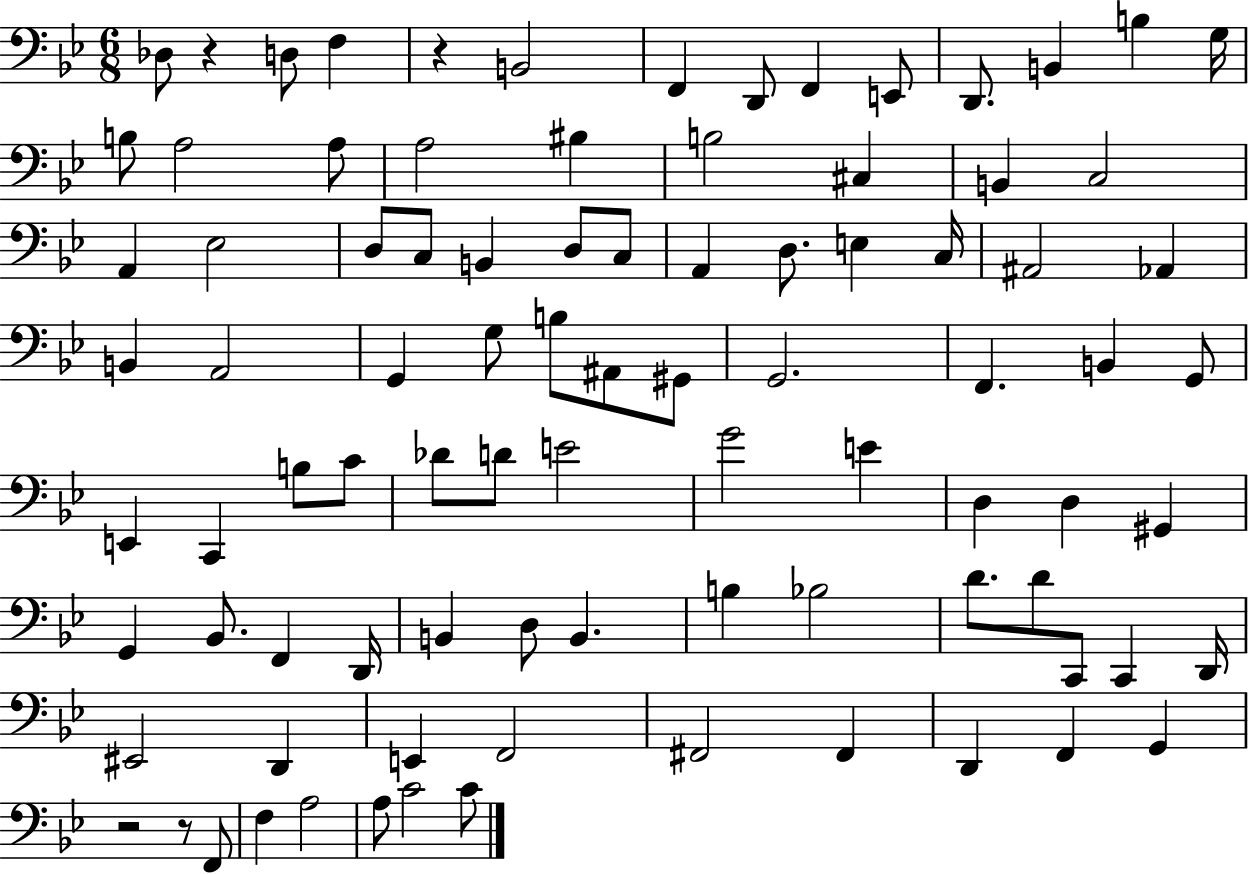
{
  \clef bass
  \numericTimeSignature
  \time 6/8
  \key bes \major
  des8 r4 d8 f4 | r4 b,2 | f,4 d,8 f,4 e,8 | d,8. b,4 b4 g16 | \break b8 a2 a8 | a2 bis4 | b2 cis4 | b,4 c2 | \break a,4 ees2 | d8 c8 b,4 d8 c8 | a,4 d8. e4 c16 | ais,2 aes,4 | \break b,4 a,2 | g,4 g8 b8 ais,8 gis,8 | g,2. | f,4. b,4 g,8 | \break e,4 c,4 b8 c'8 | des'8 d'8 e'2 | g'2 e'4 | d4 d4 gis,4 | \break g,4 bes,8. f,4 d,16 | b,4 d8 b,4. | b4 bes2 | d'8. d'8 c,8 c,4 d,16 | \break eis,2 d,4 | e,4 f,2 | fis,2 fis,4 | d,4 f,4 g,4 | \break r2 r8 f,8 | f4 a2 | a8 c'2 c'8 | \bar "|."
}